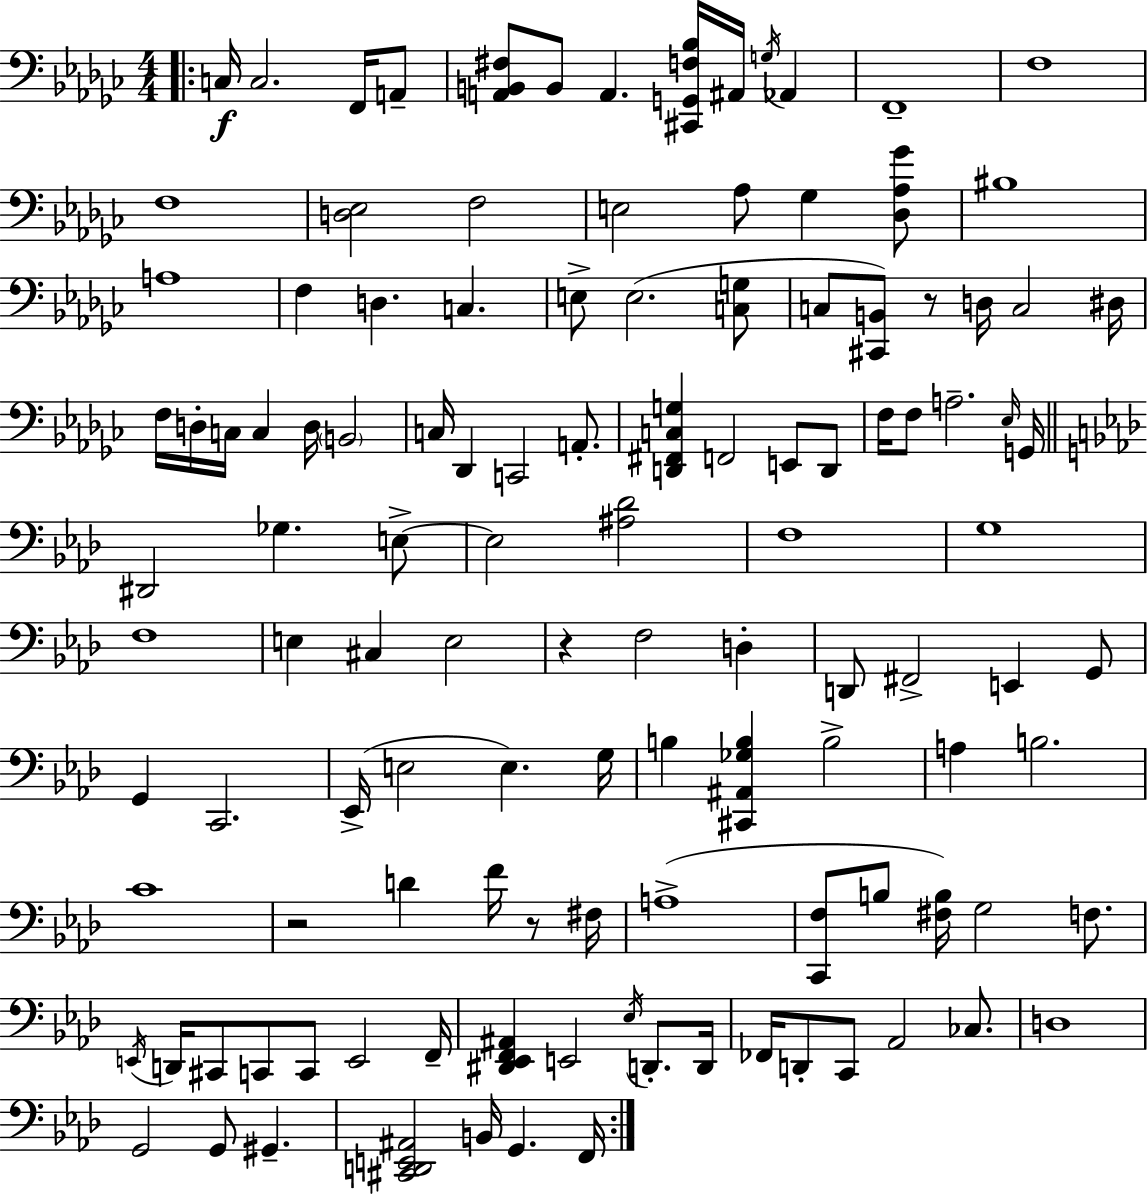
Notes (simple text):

C3/s C3/h. F2/s A2/e [A2,B2,F#3]/e B2/e A2/q. [C#2,G2,F3,Bb3]/s A#2/s {G3/s} Ab2/q F2/w F3/w F3/w [D3,Eb3]/h F3/h E3/h Ab3/e Gb3/q [Db3,Ab3,Gb4]/e B#3/w A3/w F3/q D3/q. C3/q. E3/e E3/h. [C3,G3]/e C3/e [C#2,B2]/e R/e D3/s C3/h D#3/s F3/s D3/s C3/s C3/q D3/s B2/h C3/s Db2/q C2/h A2/e. [D2,F#2,C3,G3]/q F2/h E2/e D2/e F3/s F3/e A3/h. {Eb3/s} G2/s D#2/h Gb3/q. E3/e E3/h [A#3,Db4]/h F3/w G3/w F3/w E3/q C#3/q E3/h R/q F3/h D3/q D2/e F#2/h E2/q G2/e G2/q C2/h. Eb2/s E3/h E3/q. G3/s B3/q [C#2,A#2,Gb3,B3]/q B3/h A3/q B3/h. C4/w R/h D4/q F4/s R/e F#3/s A3/w [C2,F3]/e B3/e [F#3,B3]/s G3/h F3/e. {E2/s} D2/s C#2/e C2/e C2/e E2/h F2/s [D#2,Eb2,F2,A#2]/q E2/h {Eb3/s} D2/e. D2/s Fb2/s D2/e C2/e Ab2/h Cb3/e. D3/w G2/h G2/e G#2/q. [C#2,D2,E2,A#2]/h B2/s G2/q. F2/s